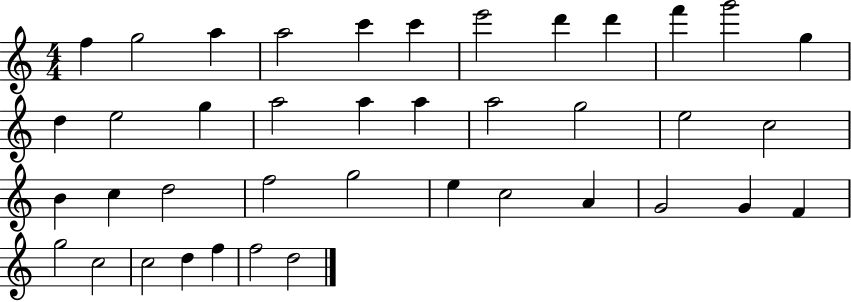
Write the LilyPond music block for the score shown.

{
  \clef treble
  \numericTimeSignature
  \time 4/4
  \key c \major
  f''4 g''2 a''4 | a''2 c'''4 c'''4 | e'''2 d'''4 d'''4 | f'''4 g'''2 g''4 | \break d''4 e''2 g''4 | a''2 a''4 a''4 | a''2 g''2 | e''2 c''2 | \break b'4 c''4 d''2 | f''2 g''2 | e''4 c''2 a'4 | g'2 g'4 f'4 | \break g''2 c''2 | c''2 d''4 f''4 | f''2 d''2 | \bar "|."
}